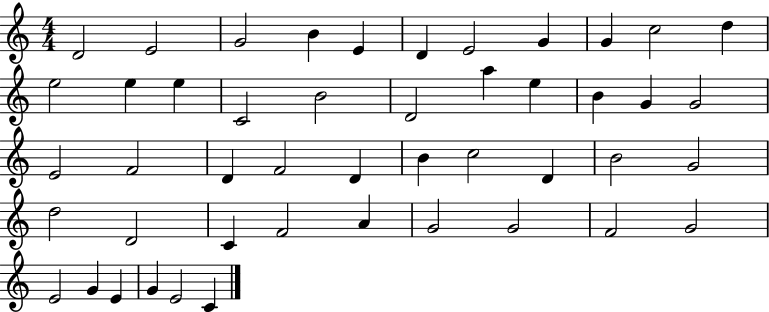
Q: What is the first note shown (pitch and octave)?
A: D4